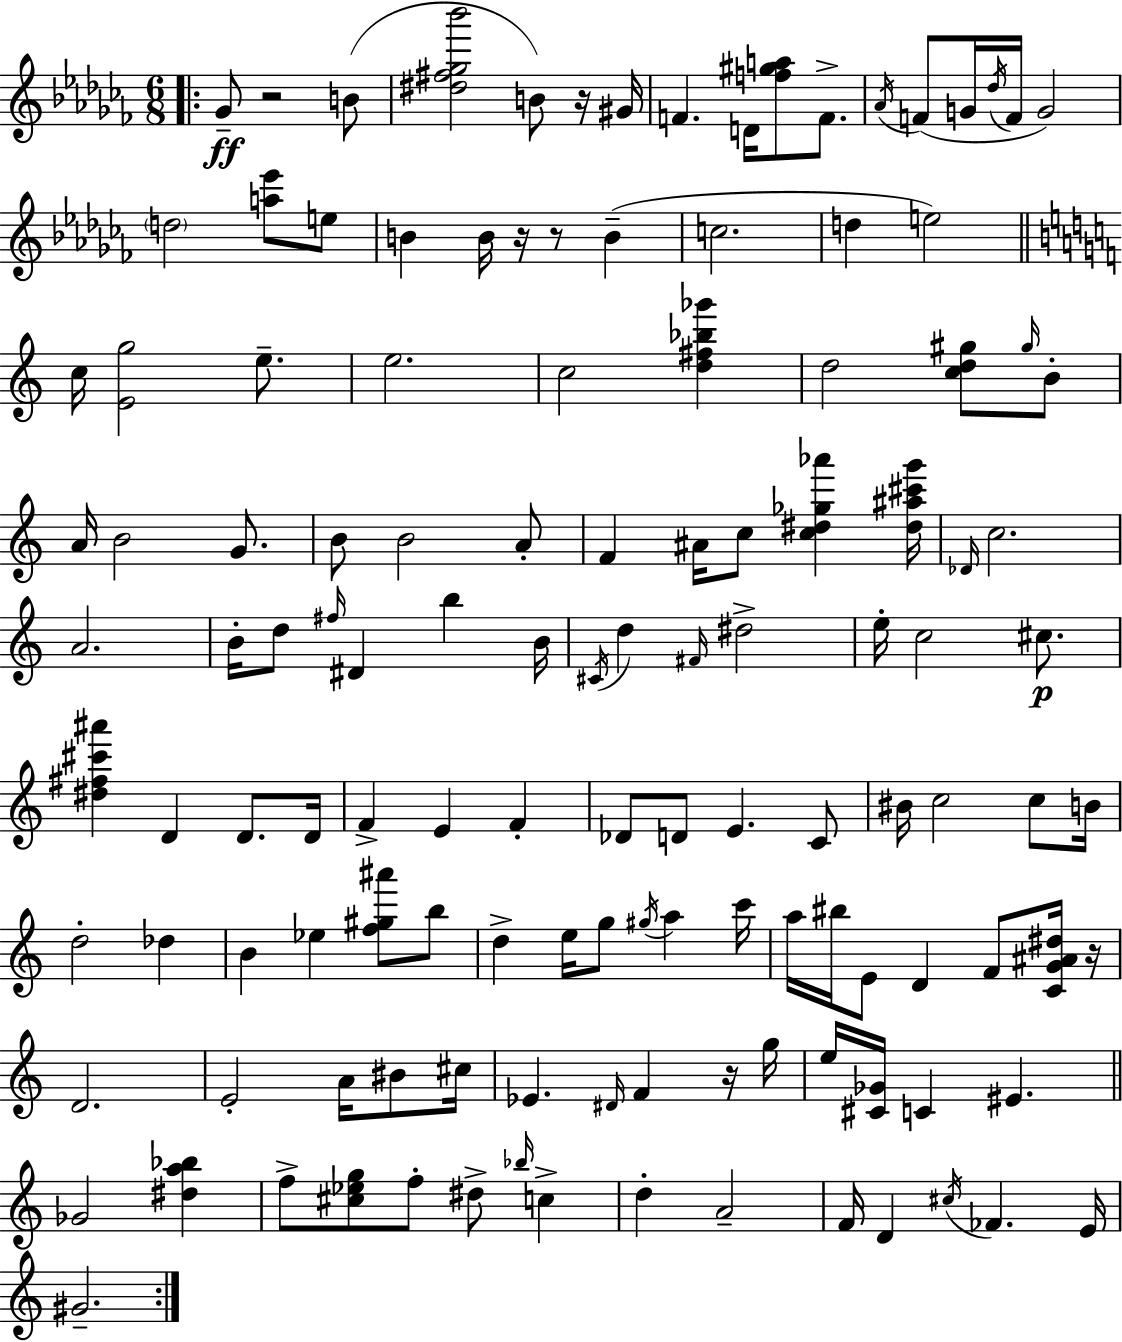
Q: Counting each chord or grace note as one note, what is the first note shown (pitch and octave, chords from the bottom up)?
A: Gb4